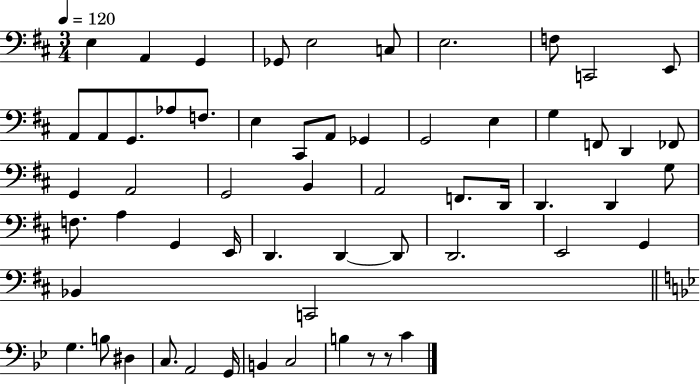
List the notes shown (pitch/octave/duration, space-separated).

E3/q A2/q G2/q Gb2/e E3/h C3/e E3/h. F3/e C2/h E2/e A2/e A2/e G2/e. Ab3/e F3/e. E3/q C#2/e A2/e Gb2/q G2/h E3/q G3/q F2/e D2/q Fb2/e G2/q A2/h G2/h B2/q A2/h F2/e. D2/s D2/q. D2/q G3/e F3/e. A3/q G2/q E2/s D2/q. D2/q D2/e D2/h. E2/h G2/q Bb2/q C2/h G3/q. B3/e D#3/q C3/e. A2/h G2/s B2/q C3/h B3/q R/e R/e C4/q